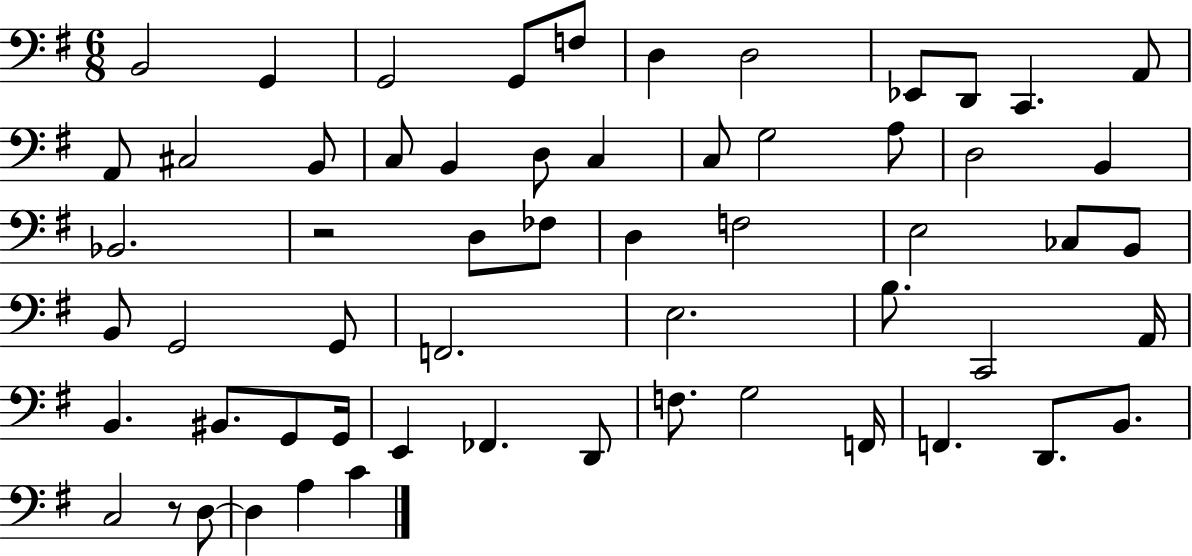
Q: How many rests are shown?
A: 2